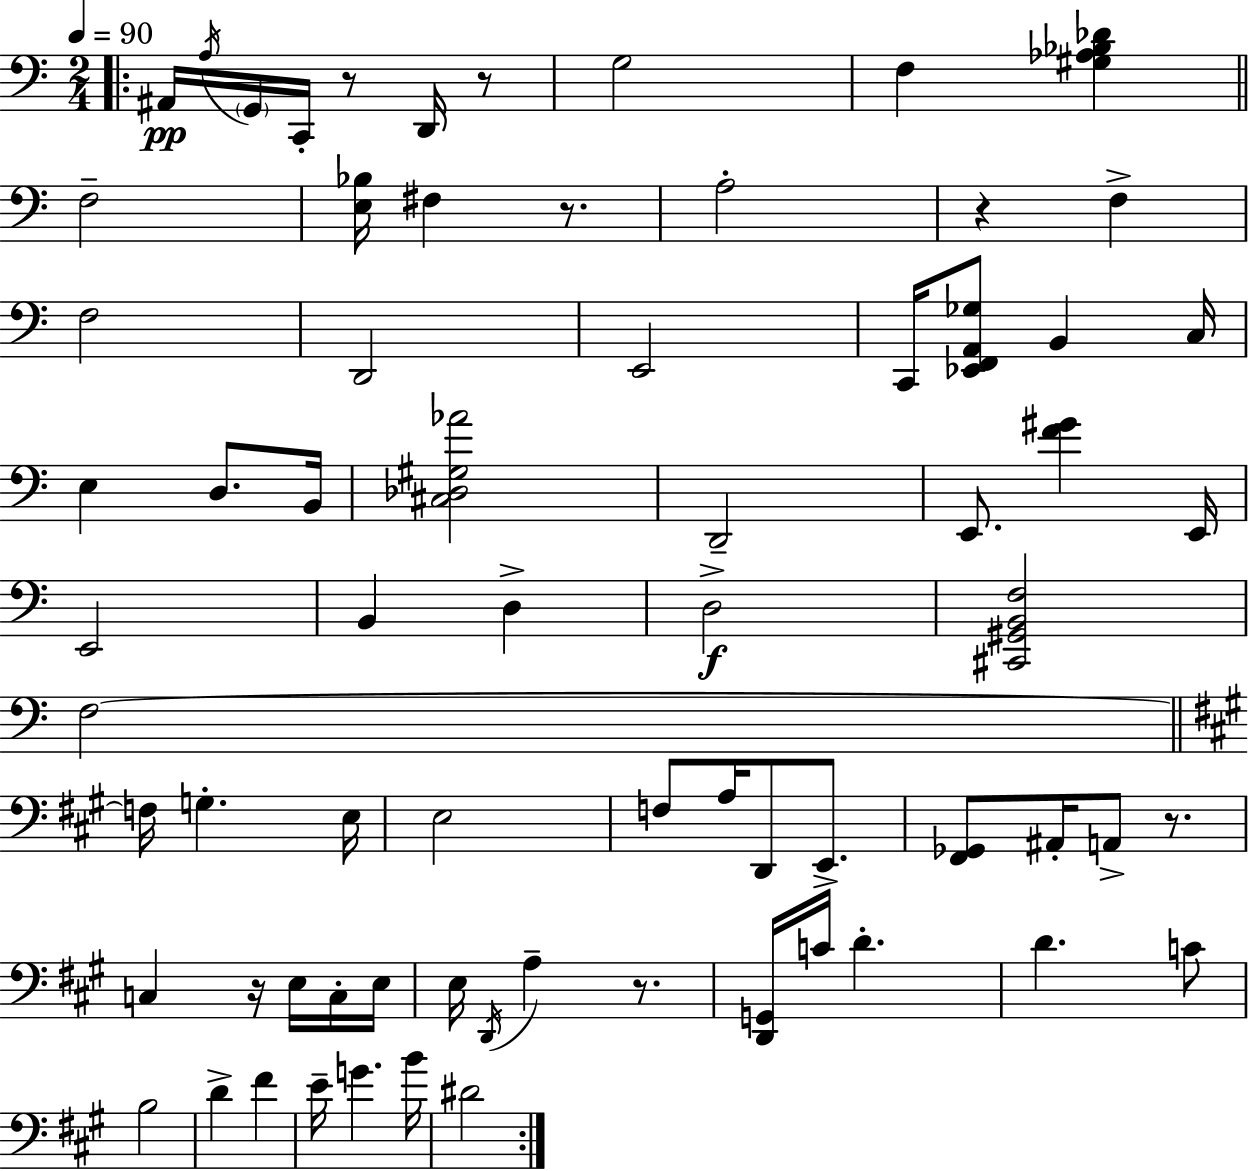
A#2/s {A3/s} G2/s C2/s R/e D2/s R/e G3/h F3/q [G#3,Ab3,Bb3,Db4]/q F3/h [E3,Bb3]/s F#3/q R/e. A3/h R/q F3/q F3/h D2/h E2/h C2/s [Eb2,F2,A2,Gb3]/e B2/q C3/s E3/q D3/e. B2/s [C#3,Db3,G#3,Ab4]/h D2/h E2/e. [F4,G#4]/q E2/s E2/h B2/q D3/q D3/h [C#2,G#2,B2,F3]/h F3/h F3/s G3/q. E3/s E3/h F3/e A3/s D2/e E2/e. [F#2,Gb2]/e A#2/s A2/e R/e. C3/q R/s E3/s C3/s E3/s E3/s {D2/s} A3/q R/e. [D2,G2]/s C4/s D4/q. D4/q. C4/e B3/h D4/q F#4/q E4/s G4/q. B4/s D#4/h